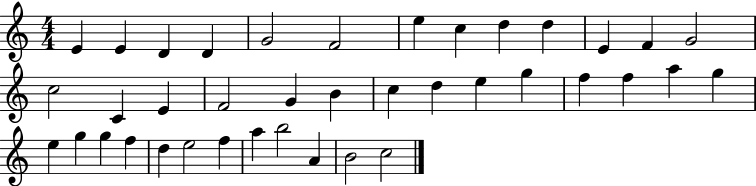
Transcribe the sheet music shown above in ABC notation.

X:1
T:
M:4/4
L:1/8
K:C
E2 E2 D2 D2 | G4 F4 | e2 c2 d2 d2 | E2 F2 G4 |
c4 C2 E2 | F4 G2 B2 | c2 d2 e2 g2 | f2 f2 a2 g2 |
e2 g2 g2 f2 | d2 e4 f2 | a2 b4 A2 | B4 c4 |]